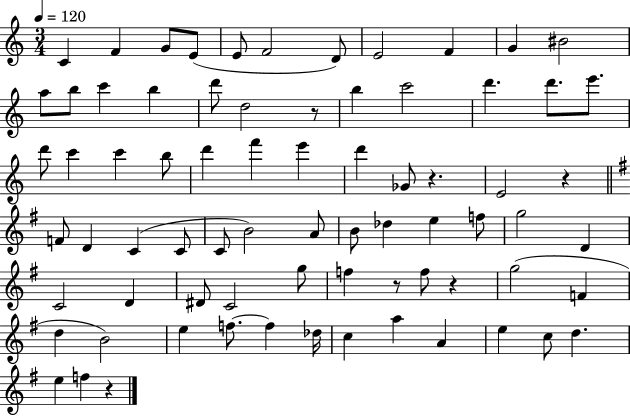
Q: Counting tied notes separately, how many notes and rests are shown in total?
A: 74